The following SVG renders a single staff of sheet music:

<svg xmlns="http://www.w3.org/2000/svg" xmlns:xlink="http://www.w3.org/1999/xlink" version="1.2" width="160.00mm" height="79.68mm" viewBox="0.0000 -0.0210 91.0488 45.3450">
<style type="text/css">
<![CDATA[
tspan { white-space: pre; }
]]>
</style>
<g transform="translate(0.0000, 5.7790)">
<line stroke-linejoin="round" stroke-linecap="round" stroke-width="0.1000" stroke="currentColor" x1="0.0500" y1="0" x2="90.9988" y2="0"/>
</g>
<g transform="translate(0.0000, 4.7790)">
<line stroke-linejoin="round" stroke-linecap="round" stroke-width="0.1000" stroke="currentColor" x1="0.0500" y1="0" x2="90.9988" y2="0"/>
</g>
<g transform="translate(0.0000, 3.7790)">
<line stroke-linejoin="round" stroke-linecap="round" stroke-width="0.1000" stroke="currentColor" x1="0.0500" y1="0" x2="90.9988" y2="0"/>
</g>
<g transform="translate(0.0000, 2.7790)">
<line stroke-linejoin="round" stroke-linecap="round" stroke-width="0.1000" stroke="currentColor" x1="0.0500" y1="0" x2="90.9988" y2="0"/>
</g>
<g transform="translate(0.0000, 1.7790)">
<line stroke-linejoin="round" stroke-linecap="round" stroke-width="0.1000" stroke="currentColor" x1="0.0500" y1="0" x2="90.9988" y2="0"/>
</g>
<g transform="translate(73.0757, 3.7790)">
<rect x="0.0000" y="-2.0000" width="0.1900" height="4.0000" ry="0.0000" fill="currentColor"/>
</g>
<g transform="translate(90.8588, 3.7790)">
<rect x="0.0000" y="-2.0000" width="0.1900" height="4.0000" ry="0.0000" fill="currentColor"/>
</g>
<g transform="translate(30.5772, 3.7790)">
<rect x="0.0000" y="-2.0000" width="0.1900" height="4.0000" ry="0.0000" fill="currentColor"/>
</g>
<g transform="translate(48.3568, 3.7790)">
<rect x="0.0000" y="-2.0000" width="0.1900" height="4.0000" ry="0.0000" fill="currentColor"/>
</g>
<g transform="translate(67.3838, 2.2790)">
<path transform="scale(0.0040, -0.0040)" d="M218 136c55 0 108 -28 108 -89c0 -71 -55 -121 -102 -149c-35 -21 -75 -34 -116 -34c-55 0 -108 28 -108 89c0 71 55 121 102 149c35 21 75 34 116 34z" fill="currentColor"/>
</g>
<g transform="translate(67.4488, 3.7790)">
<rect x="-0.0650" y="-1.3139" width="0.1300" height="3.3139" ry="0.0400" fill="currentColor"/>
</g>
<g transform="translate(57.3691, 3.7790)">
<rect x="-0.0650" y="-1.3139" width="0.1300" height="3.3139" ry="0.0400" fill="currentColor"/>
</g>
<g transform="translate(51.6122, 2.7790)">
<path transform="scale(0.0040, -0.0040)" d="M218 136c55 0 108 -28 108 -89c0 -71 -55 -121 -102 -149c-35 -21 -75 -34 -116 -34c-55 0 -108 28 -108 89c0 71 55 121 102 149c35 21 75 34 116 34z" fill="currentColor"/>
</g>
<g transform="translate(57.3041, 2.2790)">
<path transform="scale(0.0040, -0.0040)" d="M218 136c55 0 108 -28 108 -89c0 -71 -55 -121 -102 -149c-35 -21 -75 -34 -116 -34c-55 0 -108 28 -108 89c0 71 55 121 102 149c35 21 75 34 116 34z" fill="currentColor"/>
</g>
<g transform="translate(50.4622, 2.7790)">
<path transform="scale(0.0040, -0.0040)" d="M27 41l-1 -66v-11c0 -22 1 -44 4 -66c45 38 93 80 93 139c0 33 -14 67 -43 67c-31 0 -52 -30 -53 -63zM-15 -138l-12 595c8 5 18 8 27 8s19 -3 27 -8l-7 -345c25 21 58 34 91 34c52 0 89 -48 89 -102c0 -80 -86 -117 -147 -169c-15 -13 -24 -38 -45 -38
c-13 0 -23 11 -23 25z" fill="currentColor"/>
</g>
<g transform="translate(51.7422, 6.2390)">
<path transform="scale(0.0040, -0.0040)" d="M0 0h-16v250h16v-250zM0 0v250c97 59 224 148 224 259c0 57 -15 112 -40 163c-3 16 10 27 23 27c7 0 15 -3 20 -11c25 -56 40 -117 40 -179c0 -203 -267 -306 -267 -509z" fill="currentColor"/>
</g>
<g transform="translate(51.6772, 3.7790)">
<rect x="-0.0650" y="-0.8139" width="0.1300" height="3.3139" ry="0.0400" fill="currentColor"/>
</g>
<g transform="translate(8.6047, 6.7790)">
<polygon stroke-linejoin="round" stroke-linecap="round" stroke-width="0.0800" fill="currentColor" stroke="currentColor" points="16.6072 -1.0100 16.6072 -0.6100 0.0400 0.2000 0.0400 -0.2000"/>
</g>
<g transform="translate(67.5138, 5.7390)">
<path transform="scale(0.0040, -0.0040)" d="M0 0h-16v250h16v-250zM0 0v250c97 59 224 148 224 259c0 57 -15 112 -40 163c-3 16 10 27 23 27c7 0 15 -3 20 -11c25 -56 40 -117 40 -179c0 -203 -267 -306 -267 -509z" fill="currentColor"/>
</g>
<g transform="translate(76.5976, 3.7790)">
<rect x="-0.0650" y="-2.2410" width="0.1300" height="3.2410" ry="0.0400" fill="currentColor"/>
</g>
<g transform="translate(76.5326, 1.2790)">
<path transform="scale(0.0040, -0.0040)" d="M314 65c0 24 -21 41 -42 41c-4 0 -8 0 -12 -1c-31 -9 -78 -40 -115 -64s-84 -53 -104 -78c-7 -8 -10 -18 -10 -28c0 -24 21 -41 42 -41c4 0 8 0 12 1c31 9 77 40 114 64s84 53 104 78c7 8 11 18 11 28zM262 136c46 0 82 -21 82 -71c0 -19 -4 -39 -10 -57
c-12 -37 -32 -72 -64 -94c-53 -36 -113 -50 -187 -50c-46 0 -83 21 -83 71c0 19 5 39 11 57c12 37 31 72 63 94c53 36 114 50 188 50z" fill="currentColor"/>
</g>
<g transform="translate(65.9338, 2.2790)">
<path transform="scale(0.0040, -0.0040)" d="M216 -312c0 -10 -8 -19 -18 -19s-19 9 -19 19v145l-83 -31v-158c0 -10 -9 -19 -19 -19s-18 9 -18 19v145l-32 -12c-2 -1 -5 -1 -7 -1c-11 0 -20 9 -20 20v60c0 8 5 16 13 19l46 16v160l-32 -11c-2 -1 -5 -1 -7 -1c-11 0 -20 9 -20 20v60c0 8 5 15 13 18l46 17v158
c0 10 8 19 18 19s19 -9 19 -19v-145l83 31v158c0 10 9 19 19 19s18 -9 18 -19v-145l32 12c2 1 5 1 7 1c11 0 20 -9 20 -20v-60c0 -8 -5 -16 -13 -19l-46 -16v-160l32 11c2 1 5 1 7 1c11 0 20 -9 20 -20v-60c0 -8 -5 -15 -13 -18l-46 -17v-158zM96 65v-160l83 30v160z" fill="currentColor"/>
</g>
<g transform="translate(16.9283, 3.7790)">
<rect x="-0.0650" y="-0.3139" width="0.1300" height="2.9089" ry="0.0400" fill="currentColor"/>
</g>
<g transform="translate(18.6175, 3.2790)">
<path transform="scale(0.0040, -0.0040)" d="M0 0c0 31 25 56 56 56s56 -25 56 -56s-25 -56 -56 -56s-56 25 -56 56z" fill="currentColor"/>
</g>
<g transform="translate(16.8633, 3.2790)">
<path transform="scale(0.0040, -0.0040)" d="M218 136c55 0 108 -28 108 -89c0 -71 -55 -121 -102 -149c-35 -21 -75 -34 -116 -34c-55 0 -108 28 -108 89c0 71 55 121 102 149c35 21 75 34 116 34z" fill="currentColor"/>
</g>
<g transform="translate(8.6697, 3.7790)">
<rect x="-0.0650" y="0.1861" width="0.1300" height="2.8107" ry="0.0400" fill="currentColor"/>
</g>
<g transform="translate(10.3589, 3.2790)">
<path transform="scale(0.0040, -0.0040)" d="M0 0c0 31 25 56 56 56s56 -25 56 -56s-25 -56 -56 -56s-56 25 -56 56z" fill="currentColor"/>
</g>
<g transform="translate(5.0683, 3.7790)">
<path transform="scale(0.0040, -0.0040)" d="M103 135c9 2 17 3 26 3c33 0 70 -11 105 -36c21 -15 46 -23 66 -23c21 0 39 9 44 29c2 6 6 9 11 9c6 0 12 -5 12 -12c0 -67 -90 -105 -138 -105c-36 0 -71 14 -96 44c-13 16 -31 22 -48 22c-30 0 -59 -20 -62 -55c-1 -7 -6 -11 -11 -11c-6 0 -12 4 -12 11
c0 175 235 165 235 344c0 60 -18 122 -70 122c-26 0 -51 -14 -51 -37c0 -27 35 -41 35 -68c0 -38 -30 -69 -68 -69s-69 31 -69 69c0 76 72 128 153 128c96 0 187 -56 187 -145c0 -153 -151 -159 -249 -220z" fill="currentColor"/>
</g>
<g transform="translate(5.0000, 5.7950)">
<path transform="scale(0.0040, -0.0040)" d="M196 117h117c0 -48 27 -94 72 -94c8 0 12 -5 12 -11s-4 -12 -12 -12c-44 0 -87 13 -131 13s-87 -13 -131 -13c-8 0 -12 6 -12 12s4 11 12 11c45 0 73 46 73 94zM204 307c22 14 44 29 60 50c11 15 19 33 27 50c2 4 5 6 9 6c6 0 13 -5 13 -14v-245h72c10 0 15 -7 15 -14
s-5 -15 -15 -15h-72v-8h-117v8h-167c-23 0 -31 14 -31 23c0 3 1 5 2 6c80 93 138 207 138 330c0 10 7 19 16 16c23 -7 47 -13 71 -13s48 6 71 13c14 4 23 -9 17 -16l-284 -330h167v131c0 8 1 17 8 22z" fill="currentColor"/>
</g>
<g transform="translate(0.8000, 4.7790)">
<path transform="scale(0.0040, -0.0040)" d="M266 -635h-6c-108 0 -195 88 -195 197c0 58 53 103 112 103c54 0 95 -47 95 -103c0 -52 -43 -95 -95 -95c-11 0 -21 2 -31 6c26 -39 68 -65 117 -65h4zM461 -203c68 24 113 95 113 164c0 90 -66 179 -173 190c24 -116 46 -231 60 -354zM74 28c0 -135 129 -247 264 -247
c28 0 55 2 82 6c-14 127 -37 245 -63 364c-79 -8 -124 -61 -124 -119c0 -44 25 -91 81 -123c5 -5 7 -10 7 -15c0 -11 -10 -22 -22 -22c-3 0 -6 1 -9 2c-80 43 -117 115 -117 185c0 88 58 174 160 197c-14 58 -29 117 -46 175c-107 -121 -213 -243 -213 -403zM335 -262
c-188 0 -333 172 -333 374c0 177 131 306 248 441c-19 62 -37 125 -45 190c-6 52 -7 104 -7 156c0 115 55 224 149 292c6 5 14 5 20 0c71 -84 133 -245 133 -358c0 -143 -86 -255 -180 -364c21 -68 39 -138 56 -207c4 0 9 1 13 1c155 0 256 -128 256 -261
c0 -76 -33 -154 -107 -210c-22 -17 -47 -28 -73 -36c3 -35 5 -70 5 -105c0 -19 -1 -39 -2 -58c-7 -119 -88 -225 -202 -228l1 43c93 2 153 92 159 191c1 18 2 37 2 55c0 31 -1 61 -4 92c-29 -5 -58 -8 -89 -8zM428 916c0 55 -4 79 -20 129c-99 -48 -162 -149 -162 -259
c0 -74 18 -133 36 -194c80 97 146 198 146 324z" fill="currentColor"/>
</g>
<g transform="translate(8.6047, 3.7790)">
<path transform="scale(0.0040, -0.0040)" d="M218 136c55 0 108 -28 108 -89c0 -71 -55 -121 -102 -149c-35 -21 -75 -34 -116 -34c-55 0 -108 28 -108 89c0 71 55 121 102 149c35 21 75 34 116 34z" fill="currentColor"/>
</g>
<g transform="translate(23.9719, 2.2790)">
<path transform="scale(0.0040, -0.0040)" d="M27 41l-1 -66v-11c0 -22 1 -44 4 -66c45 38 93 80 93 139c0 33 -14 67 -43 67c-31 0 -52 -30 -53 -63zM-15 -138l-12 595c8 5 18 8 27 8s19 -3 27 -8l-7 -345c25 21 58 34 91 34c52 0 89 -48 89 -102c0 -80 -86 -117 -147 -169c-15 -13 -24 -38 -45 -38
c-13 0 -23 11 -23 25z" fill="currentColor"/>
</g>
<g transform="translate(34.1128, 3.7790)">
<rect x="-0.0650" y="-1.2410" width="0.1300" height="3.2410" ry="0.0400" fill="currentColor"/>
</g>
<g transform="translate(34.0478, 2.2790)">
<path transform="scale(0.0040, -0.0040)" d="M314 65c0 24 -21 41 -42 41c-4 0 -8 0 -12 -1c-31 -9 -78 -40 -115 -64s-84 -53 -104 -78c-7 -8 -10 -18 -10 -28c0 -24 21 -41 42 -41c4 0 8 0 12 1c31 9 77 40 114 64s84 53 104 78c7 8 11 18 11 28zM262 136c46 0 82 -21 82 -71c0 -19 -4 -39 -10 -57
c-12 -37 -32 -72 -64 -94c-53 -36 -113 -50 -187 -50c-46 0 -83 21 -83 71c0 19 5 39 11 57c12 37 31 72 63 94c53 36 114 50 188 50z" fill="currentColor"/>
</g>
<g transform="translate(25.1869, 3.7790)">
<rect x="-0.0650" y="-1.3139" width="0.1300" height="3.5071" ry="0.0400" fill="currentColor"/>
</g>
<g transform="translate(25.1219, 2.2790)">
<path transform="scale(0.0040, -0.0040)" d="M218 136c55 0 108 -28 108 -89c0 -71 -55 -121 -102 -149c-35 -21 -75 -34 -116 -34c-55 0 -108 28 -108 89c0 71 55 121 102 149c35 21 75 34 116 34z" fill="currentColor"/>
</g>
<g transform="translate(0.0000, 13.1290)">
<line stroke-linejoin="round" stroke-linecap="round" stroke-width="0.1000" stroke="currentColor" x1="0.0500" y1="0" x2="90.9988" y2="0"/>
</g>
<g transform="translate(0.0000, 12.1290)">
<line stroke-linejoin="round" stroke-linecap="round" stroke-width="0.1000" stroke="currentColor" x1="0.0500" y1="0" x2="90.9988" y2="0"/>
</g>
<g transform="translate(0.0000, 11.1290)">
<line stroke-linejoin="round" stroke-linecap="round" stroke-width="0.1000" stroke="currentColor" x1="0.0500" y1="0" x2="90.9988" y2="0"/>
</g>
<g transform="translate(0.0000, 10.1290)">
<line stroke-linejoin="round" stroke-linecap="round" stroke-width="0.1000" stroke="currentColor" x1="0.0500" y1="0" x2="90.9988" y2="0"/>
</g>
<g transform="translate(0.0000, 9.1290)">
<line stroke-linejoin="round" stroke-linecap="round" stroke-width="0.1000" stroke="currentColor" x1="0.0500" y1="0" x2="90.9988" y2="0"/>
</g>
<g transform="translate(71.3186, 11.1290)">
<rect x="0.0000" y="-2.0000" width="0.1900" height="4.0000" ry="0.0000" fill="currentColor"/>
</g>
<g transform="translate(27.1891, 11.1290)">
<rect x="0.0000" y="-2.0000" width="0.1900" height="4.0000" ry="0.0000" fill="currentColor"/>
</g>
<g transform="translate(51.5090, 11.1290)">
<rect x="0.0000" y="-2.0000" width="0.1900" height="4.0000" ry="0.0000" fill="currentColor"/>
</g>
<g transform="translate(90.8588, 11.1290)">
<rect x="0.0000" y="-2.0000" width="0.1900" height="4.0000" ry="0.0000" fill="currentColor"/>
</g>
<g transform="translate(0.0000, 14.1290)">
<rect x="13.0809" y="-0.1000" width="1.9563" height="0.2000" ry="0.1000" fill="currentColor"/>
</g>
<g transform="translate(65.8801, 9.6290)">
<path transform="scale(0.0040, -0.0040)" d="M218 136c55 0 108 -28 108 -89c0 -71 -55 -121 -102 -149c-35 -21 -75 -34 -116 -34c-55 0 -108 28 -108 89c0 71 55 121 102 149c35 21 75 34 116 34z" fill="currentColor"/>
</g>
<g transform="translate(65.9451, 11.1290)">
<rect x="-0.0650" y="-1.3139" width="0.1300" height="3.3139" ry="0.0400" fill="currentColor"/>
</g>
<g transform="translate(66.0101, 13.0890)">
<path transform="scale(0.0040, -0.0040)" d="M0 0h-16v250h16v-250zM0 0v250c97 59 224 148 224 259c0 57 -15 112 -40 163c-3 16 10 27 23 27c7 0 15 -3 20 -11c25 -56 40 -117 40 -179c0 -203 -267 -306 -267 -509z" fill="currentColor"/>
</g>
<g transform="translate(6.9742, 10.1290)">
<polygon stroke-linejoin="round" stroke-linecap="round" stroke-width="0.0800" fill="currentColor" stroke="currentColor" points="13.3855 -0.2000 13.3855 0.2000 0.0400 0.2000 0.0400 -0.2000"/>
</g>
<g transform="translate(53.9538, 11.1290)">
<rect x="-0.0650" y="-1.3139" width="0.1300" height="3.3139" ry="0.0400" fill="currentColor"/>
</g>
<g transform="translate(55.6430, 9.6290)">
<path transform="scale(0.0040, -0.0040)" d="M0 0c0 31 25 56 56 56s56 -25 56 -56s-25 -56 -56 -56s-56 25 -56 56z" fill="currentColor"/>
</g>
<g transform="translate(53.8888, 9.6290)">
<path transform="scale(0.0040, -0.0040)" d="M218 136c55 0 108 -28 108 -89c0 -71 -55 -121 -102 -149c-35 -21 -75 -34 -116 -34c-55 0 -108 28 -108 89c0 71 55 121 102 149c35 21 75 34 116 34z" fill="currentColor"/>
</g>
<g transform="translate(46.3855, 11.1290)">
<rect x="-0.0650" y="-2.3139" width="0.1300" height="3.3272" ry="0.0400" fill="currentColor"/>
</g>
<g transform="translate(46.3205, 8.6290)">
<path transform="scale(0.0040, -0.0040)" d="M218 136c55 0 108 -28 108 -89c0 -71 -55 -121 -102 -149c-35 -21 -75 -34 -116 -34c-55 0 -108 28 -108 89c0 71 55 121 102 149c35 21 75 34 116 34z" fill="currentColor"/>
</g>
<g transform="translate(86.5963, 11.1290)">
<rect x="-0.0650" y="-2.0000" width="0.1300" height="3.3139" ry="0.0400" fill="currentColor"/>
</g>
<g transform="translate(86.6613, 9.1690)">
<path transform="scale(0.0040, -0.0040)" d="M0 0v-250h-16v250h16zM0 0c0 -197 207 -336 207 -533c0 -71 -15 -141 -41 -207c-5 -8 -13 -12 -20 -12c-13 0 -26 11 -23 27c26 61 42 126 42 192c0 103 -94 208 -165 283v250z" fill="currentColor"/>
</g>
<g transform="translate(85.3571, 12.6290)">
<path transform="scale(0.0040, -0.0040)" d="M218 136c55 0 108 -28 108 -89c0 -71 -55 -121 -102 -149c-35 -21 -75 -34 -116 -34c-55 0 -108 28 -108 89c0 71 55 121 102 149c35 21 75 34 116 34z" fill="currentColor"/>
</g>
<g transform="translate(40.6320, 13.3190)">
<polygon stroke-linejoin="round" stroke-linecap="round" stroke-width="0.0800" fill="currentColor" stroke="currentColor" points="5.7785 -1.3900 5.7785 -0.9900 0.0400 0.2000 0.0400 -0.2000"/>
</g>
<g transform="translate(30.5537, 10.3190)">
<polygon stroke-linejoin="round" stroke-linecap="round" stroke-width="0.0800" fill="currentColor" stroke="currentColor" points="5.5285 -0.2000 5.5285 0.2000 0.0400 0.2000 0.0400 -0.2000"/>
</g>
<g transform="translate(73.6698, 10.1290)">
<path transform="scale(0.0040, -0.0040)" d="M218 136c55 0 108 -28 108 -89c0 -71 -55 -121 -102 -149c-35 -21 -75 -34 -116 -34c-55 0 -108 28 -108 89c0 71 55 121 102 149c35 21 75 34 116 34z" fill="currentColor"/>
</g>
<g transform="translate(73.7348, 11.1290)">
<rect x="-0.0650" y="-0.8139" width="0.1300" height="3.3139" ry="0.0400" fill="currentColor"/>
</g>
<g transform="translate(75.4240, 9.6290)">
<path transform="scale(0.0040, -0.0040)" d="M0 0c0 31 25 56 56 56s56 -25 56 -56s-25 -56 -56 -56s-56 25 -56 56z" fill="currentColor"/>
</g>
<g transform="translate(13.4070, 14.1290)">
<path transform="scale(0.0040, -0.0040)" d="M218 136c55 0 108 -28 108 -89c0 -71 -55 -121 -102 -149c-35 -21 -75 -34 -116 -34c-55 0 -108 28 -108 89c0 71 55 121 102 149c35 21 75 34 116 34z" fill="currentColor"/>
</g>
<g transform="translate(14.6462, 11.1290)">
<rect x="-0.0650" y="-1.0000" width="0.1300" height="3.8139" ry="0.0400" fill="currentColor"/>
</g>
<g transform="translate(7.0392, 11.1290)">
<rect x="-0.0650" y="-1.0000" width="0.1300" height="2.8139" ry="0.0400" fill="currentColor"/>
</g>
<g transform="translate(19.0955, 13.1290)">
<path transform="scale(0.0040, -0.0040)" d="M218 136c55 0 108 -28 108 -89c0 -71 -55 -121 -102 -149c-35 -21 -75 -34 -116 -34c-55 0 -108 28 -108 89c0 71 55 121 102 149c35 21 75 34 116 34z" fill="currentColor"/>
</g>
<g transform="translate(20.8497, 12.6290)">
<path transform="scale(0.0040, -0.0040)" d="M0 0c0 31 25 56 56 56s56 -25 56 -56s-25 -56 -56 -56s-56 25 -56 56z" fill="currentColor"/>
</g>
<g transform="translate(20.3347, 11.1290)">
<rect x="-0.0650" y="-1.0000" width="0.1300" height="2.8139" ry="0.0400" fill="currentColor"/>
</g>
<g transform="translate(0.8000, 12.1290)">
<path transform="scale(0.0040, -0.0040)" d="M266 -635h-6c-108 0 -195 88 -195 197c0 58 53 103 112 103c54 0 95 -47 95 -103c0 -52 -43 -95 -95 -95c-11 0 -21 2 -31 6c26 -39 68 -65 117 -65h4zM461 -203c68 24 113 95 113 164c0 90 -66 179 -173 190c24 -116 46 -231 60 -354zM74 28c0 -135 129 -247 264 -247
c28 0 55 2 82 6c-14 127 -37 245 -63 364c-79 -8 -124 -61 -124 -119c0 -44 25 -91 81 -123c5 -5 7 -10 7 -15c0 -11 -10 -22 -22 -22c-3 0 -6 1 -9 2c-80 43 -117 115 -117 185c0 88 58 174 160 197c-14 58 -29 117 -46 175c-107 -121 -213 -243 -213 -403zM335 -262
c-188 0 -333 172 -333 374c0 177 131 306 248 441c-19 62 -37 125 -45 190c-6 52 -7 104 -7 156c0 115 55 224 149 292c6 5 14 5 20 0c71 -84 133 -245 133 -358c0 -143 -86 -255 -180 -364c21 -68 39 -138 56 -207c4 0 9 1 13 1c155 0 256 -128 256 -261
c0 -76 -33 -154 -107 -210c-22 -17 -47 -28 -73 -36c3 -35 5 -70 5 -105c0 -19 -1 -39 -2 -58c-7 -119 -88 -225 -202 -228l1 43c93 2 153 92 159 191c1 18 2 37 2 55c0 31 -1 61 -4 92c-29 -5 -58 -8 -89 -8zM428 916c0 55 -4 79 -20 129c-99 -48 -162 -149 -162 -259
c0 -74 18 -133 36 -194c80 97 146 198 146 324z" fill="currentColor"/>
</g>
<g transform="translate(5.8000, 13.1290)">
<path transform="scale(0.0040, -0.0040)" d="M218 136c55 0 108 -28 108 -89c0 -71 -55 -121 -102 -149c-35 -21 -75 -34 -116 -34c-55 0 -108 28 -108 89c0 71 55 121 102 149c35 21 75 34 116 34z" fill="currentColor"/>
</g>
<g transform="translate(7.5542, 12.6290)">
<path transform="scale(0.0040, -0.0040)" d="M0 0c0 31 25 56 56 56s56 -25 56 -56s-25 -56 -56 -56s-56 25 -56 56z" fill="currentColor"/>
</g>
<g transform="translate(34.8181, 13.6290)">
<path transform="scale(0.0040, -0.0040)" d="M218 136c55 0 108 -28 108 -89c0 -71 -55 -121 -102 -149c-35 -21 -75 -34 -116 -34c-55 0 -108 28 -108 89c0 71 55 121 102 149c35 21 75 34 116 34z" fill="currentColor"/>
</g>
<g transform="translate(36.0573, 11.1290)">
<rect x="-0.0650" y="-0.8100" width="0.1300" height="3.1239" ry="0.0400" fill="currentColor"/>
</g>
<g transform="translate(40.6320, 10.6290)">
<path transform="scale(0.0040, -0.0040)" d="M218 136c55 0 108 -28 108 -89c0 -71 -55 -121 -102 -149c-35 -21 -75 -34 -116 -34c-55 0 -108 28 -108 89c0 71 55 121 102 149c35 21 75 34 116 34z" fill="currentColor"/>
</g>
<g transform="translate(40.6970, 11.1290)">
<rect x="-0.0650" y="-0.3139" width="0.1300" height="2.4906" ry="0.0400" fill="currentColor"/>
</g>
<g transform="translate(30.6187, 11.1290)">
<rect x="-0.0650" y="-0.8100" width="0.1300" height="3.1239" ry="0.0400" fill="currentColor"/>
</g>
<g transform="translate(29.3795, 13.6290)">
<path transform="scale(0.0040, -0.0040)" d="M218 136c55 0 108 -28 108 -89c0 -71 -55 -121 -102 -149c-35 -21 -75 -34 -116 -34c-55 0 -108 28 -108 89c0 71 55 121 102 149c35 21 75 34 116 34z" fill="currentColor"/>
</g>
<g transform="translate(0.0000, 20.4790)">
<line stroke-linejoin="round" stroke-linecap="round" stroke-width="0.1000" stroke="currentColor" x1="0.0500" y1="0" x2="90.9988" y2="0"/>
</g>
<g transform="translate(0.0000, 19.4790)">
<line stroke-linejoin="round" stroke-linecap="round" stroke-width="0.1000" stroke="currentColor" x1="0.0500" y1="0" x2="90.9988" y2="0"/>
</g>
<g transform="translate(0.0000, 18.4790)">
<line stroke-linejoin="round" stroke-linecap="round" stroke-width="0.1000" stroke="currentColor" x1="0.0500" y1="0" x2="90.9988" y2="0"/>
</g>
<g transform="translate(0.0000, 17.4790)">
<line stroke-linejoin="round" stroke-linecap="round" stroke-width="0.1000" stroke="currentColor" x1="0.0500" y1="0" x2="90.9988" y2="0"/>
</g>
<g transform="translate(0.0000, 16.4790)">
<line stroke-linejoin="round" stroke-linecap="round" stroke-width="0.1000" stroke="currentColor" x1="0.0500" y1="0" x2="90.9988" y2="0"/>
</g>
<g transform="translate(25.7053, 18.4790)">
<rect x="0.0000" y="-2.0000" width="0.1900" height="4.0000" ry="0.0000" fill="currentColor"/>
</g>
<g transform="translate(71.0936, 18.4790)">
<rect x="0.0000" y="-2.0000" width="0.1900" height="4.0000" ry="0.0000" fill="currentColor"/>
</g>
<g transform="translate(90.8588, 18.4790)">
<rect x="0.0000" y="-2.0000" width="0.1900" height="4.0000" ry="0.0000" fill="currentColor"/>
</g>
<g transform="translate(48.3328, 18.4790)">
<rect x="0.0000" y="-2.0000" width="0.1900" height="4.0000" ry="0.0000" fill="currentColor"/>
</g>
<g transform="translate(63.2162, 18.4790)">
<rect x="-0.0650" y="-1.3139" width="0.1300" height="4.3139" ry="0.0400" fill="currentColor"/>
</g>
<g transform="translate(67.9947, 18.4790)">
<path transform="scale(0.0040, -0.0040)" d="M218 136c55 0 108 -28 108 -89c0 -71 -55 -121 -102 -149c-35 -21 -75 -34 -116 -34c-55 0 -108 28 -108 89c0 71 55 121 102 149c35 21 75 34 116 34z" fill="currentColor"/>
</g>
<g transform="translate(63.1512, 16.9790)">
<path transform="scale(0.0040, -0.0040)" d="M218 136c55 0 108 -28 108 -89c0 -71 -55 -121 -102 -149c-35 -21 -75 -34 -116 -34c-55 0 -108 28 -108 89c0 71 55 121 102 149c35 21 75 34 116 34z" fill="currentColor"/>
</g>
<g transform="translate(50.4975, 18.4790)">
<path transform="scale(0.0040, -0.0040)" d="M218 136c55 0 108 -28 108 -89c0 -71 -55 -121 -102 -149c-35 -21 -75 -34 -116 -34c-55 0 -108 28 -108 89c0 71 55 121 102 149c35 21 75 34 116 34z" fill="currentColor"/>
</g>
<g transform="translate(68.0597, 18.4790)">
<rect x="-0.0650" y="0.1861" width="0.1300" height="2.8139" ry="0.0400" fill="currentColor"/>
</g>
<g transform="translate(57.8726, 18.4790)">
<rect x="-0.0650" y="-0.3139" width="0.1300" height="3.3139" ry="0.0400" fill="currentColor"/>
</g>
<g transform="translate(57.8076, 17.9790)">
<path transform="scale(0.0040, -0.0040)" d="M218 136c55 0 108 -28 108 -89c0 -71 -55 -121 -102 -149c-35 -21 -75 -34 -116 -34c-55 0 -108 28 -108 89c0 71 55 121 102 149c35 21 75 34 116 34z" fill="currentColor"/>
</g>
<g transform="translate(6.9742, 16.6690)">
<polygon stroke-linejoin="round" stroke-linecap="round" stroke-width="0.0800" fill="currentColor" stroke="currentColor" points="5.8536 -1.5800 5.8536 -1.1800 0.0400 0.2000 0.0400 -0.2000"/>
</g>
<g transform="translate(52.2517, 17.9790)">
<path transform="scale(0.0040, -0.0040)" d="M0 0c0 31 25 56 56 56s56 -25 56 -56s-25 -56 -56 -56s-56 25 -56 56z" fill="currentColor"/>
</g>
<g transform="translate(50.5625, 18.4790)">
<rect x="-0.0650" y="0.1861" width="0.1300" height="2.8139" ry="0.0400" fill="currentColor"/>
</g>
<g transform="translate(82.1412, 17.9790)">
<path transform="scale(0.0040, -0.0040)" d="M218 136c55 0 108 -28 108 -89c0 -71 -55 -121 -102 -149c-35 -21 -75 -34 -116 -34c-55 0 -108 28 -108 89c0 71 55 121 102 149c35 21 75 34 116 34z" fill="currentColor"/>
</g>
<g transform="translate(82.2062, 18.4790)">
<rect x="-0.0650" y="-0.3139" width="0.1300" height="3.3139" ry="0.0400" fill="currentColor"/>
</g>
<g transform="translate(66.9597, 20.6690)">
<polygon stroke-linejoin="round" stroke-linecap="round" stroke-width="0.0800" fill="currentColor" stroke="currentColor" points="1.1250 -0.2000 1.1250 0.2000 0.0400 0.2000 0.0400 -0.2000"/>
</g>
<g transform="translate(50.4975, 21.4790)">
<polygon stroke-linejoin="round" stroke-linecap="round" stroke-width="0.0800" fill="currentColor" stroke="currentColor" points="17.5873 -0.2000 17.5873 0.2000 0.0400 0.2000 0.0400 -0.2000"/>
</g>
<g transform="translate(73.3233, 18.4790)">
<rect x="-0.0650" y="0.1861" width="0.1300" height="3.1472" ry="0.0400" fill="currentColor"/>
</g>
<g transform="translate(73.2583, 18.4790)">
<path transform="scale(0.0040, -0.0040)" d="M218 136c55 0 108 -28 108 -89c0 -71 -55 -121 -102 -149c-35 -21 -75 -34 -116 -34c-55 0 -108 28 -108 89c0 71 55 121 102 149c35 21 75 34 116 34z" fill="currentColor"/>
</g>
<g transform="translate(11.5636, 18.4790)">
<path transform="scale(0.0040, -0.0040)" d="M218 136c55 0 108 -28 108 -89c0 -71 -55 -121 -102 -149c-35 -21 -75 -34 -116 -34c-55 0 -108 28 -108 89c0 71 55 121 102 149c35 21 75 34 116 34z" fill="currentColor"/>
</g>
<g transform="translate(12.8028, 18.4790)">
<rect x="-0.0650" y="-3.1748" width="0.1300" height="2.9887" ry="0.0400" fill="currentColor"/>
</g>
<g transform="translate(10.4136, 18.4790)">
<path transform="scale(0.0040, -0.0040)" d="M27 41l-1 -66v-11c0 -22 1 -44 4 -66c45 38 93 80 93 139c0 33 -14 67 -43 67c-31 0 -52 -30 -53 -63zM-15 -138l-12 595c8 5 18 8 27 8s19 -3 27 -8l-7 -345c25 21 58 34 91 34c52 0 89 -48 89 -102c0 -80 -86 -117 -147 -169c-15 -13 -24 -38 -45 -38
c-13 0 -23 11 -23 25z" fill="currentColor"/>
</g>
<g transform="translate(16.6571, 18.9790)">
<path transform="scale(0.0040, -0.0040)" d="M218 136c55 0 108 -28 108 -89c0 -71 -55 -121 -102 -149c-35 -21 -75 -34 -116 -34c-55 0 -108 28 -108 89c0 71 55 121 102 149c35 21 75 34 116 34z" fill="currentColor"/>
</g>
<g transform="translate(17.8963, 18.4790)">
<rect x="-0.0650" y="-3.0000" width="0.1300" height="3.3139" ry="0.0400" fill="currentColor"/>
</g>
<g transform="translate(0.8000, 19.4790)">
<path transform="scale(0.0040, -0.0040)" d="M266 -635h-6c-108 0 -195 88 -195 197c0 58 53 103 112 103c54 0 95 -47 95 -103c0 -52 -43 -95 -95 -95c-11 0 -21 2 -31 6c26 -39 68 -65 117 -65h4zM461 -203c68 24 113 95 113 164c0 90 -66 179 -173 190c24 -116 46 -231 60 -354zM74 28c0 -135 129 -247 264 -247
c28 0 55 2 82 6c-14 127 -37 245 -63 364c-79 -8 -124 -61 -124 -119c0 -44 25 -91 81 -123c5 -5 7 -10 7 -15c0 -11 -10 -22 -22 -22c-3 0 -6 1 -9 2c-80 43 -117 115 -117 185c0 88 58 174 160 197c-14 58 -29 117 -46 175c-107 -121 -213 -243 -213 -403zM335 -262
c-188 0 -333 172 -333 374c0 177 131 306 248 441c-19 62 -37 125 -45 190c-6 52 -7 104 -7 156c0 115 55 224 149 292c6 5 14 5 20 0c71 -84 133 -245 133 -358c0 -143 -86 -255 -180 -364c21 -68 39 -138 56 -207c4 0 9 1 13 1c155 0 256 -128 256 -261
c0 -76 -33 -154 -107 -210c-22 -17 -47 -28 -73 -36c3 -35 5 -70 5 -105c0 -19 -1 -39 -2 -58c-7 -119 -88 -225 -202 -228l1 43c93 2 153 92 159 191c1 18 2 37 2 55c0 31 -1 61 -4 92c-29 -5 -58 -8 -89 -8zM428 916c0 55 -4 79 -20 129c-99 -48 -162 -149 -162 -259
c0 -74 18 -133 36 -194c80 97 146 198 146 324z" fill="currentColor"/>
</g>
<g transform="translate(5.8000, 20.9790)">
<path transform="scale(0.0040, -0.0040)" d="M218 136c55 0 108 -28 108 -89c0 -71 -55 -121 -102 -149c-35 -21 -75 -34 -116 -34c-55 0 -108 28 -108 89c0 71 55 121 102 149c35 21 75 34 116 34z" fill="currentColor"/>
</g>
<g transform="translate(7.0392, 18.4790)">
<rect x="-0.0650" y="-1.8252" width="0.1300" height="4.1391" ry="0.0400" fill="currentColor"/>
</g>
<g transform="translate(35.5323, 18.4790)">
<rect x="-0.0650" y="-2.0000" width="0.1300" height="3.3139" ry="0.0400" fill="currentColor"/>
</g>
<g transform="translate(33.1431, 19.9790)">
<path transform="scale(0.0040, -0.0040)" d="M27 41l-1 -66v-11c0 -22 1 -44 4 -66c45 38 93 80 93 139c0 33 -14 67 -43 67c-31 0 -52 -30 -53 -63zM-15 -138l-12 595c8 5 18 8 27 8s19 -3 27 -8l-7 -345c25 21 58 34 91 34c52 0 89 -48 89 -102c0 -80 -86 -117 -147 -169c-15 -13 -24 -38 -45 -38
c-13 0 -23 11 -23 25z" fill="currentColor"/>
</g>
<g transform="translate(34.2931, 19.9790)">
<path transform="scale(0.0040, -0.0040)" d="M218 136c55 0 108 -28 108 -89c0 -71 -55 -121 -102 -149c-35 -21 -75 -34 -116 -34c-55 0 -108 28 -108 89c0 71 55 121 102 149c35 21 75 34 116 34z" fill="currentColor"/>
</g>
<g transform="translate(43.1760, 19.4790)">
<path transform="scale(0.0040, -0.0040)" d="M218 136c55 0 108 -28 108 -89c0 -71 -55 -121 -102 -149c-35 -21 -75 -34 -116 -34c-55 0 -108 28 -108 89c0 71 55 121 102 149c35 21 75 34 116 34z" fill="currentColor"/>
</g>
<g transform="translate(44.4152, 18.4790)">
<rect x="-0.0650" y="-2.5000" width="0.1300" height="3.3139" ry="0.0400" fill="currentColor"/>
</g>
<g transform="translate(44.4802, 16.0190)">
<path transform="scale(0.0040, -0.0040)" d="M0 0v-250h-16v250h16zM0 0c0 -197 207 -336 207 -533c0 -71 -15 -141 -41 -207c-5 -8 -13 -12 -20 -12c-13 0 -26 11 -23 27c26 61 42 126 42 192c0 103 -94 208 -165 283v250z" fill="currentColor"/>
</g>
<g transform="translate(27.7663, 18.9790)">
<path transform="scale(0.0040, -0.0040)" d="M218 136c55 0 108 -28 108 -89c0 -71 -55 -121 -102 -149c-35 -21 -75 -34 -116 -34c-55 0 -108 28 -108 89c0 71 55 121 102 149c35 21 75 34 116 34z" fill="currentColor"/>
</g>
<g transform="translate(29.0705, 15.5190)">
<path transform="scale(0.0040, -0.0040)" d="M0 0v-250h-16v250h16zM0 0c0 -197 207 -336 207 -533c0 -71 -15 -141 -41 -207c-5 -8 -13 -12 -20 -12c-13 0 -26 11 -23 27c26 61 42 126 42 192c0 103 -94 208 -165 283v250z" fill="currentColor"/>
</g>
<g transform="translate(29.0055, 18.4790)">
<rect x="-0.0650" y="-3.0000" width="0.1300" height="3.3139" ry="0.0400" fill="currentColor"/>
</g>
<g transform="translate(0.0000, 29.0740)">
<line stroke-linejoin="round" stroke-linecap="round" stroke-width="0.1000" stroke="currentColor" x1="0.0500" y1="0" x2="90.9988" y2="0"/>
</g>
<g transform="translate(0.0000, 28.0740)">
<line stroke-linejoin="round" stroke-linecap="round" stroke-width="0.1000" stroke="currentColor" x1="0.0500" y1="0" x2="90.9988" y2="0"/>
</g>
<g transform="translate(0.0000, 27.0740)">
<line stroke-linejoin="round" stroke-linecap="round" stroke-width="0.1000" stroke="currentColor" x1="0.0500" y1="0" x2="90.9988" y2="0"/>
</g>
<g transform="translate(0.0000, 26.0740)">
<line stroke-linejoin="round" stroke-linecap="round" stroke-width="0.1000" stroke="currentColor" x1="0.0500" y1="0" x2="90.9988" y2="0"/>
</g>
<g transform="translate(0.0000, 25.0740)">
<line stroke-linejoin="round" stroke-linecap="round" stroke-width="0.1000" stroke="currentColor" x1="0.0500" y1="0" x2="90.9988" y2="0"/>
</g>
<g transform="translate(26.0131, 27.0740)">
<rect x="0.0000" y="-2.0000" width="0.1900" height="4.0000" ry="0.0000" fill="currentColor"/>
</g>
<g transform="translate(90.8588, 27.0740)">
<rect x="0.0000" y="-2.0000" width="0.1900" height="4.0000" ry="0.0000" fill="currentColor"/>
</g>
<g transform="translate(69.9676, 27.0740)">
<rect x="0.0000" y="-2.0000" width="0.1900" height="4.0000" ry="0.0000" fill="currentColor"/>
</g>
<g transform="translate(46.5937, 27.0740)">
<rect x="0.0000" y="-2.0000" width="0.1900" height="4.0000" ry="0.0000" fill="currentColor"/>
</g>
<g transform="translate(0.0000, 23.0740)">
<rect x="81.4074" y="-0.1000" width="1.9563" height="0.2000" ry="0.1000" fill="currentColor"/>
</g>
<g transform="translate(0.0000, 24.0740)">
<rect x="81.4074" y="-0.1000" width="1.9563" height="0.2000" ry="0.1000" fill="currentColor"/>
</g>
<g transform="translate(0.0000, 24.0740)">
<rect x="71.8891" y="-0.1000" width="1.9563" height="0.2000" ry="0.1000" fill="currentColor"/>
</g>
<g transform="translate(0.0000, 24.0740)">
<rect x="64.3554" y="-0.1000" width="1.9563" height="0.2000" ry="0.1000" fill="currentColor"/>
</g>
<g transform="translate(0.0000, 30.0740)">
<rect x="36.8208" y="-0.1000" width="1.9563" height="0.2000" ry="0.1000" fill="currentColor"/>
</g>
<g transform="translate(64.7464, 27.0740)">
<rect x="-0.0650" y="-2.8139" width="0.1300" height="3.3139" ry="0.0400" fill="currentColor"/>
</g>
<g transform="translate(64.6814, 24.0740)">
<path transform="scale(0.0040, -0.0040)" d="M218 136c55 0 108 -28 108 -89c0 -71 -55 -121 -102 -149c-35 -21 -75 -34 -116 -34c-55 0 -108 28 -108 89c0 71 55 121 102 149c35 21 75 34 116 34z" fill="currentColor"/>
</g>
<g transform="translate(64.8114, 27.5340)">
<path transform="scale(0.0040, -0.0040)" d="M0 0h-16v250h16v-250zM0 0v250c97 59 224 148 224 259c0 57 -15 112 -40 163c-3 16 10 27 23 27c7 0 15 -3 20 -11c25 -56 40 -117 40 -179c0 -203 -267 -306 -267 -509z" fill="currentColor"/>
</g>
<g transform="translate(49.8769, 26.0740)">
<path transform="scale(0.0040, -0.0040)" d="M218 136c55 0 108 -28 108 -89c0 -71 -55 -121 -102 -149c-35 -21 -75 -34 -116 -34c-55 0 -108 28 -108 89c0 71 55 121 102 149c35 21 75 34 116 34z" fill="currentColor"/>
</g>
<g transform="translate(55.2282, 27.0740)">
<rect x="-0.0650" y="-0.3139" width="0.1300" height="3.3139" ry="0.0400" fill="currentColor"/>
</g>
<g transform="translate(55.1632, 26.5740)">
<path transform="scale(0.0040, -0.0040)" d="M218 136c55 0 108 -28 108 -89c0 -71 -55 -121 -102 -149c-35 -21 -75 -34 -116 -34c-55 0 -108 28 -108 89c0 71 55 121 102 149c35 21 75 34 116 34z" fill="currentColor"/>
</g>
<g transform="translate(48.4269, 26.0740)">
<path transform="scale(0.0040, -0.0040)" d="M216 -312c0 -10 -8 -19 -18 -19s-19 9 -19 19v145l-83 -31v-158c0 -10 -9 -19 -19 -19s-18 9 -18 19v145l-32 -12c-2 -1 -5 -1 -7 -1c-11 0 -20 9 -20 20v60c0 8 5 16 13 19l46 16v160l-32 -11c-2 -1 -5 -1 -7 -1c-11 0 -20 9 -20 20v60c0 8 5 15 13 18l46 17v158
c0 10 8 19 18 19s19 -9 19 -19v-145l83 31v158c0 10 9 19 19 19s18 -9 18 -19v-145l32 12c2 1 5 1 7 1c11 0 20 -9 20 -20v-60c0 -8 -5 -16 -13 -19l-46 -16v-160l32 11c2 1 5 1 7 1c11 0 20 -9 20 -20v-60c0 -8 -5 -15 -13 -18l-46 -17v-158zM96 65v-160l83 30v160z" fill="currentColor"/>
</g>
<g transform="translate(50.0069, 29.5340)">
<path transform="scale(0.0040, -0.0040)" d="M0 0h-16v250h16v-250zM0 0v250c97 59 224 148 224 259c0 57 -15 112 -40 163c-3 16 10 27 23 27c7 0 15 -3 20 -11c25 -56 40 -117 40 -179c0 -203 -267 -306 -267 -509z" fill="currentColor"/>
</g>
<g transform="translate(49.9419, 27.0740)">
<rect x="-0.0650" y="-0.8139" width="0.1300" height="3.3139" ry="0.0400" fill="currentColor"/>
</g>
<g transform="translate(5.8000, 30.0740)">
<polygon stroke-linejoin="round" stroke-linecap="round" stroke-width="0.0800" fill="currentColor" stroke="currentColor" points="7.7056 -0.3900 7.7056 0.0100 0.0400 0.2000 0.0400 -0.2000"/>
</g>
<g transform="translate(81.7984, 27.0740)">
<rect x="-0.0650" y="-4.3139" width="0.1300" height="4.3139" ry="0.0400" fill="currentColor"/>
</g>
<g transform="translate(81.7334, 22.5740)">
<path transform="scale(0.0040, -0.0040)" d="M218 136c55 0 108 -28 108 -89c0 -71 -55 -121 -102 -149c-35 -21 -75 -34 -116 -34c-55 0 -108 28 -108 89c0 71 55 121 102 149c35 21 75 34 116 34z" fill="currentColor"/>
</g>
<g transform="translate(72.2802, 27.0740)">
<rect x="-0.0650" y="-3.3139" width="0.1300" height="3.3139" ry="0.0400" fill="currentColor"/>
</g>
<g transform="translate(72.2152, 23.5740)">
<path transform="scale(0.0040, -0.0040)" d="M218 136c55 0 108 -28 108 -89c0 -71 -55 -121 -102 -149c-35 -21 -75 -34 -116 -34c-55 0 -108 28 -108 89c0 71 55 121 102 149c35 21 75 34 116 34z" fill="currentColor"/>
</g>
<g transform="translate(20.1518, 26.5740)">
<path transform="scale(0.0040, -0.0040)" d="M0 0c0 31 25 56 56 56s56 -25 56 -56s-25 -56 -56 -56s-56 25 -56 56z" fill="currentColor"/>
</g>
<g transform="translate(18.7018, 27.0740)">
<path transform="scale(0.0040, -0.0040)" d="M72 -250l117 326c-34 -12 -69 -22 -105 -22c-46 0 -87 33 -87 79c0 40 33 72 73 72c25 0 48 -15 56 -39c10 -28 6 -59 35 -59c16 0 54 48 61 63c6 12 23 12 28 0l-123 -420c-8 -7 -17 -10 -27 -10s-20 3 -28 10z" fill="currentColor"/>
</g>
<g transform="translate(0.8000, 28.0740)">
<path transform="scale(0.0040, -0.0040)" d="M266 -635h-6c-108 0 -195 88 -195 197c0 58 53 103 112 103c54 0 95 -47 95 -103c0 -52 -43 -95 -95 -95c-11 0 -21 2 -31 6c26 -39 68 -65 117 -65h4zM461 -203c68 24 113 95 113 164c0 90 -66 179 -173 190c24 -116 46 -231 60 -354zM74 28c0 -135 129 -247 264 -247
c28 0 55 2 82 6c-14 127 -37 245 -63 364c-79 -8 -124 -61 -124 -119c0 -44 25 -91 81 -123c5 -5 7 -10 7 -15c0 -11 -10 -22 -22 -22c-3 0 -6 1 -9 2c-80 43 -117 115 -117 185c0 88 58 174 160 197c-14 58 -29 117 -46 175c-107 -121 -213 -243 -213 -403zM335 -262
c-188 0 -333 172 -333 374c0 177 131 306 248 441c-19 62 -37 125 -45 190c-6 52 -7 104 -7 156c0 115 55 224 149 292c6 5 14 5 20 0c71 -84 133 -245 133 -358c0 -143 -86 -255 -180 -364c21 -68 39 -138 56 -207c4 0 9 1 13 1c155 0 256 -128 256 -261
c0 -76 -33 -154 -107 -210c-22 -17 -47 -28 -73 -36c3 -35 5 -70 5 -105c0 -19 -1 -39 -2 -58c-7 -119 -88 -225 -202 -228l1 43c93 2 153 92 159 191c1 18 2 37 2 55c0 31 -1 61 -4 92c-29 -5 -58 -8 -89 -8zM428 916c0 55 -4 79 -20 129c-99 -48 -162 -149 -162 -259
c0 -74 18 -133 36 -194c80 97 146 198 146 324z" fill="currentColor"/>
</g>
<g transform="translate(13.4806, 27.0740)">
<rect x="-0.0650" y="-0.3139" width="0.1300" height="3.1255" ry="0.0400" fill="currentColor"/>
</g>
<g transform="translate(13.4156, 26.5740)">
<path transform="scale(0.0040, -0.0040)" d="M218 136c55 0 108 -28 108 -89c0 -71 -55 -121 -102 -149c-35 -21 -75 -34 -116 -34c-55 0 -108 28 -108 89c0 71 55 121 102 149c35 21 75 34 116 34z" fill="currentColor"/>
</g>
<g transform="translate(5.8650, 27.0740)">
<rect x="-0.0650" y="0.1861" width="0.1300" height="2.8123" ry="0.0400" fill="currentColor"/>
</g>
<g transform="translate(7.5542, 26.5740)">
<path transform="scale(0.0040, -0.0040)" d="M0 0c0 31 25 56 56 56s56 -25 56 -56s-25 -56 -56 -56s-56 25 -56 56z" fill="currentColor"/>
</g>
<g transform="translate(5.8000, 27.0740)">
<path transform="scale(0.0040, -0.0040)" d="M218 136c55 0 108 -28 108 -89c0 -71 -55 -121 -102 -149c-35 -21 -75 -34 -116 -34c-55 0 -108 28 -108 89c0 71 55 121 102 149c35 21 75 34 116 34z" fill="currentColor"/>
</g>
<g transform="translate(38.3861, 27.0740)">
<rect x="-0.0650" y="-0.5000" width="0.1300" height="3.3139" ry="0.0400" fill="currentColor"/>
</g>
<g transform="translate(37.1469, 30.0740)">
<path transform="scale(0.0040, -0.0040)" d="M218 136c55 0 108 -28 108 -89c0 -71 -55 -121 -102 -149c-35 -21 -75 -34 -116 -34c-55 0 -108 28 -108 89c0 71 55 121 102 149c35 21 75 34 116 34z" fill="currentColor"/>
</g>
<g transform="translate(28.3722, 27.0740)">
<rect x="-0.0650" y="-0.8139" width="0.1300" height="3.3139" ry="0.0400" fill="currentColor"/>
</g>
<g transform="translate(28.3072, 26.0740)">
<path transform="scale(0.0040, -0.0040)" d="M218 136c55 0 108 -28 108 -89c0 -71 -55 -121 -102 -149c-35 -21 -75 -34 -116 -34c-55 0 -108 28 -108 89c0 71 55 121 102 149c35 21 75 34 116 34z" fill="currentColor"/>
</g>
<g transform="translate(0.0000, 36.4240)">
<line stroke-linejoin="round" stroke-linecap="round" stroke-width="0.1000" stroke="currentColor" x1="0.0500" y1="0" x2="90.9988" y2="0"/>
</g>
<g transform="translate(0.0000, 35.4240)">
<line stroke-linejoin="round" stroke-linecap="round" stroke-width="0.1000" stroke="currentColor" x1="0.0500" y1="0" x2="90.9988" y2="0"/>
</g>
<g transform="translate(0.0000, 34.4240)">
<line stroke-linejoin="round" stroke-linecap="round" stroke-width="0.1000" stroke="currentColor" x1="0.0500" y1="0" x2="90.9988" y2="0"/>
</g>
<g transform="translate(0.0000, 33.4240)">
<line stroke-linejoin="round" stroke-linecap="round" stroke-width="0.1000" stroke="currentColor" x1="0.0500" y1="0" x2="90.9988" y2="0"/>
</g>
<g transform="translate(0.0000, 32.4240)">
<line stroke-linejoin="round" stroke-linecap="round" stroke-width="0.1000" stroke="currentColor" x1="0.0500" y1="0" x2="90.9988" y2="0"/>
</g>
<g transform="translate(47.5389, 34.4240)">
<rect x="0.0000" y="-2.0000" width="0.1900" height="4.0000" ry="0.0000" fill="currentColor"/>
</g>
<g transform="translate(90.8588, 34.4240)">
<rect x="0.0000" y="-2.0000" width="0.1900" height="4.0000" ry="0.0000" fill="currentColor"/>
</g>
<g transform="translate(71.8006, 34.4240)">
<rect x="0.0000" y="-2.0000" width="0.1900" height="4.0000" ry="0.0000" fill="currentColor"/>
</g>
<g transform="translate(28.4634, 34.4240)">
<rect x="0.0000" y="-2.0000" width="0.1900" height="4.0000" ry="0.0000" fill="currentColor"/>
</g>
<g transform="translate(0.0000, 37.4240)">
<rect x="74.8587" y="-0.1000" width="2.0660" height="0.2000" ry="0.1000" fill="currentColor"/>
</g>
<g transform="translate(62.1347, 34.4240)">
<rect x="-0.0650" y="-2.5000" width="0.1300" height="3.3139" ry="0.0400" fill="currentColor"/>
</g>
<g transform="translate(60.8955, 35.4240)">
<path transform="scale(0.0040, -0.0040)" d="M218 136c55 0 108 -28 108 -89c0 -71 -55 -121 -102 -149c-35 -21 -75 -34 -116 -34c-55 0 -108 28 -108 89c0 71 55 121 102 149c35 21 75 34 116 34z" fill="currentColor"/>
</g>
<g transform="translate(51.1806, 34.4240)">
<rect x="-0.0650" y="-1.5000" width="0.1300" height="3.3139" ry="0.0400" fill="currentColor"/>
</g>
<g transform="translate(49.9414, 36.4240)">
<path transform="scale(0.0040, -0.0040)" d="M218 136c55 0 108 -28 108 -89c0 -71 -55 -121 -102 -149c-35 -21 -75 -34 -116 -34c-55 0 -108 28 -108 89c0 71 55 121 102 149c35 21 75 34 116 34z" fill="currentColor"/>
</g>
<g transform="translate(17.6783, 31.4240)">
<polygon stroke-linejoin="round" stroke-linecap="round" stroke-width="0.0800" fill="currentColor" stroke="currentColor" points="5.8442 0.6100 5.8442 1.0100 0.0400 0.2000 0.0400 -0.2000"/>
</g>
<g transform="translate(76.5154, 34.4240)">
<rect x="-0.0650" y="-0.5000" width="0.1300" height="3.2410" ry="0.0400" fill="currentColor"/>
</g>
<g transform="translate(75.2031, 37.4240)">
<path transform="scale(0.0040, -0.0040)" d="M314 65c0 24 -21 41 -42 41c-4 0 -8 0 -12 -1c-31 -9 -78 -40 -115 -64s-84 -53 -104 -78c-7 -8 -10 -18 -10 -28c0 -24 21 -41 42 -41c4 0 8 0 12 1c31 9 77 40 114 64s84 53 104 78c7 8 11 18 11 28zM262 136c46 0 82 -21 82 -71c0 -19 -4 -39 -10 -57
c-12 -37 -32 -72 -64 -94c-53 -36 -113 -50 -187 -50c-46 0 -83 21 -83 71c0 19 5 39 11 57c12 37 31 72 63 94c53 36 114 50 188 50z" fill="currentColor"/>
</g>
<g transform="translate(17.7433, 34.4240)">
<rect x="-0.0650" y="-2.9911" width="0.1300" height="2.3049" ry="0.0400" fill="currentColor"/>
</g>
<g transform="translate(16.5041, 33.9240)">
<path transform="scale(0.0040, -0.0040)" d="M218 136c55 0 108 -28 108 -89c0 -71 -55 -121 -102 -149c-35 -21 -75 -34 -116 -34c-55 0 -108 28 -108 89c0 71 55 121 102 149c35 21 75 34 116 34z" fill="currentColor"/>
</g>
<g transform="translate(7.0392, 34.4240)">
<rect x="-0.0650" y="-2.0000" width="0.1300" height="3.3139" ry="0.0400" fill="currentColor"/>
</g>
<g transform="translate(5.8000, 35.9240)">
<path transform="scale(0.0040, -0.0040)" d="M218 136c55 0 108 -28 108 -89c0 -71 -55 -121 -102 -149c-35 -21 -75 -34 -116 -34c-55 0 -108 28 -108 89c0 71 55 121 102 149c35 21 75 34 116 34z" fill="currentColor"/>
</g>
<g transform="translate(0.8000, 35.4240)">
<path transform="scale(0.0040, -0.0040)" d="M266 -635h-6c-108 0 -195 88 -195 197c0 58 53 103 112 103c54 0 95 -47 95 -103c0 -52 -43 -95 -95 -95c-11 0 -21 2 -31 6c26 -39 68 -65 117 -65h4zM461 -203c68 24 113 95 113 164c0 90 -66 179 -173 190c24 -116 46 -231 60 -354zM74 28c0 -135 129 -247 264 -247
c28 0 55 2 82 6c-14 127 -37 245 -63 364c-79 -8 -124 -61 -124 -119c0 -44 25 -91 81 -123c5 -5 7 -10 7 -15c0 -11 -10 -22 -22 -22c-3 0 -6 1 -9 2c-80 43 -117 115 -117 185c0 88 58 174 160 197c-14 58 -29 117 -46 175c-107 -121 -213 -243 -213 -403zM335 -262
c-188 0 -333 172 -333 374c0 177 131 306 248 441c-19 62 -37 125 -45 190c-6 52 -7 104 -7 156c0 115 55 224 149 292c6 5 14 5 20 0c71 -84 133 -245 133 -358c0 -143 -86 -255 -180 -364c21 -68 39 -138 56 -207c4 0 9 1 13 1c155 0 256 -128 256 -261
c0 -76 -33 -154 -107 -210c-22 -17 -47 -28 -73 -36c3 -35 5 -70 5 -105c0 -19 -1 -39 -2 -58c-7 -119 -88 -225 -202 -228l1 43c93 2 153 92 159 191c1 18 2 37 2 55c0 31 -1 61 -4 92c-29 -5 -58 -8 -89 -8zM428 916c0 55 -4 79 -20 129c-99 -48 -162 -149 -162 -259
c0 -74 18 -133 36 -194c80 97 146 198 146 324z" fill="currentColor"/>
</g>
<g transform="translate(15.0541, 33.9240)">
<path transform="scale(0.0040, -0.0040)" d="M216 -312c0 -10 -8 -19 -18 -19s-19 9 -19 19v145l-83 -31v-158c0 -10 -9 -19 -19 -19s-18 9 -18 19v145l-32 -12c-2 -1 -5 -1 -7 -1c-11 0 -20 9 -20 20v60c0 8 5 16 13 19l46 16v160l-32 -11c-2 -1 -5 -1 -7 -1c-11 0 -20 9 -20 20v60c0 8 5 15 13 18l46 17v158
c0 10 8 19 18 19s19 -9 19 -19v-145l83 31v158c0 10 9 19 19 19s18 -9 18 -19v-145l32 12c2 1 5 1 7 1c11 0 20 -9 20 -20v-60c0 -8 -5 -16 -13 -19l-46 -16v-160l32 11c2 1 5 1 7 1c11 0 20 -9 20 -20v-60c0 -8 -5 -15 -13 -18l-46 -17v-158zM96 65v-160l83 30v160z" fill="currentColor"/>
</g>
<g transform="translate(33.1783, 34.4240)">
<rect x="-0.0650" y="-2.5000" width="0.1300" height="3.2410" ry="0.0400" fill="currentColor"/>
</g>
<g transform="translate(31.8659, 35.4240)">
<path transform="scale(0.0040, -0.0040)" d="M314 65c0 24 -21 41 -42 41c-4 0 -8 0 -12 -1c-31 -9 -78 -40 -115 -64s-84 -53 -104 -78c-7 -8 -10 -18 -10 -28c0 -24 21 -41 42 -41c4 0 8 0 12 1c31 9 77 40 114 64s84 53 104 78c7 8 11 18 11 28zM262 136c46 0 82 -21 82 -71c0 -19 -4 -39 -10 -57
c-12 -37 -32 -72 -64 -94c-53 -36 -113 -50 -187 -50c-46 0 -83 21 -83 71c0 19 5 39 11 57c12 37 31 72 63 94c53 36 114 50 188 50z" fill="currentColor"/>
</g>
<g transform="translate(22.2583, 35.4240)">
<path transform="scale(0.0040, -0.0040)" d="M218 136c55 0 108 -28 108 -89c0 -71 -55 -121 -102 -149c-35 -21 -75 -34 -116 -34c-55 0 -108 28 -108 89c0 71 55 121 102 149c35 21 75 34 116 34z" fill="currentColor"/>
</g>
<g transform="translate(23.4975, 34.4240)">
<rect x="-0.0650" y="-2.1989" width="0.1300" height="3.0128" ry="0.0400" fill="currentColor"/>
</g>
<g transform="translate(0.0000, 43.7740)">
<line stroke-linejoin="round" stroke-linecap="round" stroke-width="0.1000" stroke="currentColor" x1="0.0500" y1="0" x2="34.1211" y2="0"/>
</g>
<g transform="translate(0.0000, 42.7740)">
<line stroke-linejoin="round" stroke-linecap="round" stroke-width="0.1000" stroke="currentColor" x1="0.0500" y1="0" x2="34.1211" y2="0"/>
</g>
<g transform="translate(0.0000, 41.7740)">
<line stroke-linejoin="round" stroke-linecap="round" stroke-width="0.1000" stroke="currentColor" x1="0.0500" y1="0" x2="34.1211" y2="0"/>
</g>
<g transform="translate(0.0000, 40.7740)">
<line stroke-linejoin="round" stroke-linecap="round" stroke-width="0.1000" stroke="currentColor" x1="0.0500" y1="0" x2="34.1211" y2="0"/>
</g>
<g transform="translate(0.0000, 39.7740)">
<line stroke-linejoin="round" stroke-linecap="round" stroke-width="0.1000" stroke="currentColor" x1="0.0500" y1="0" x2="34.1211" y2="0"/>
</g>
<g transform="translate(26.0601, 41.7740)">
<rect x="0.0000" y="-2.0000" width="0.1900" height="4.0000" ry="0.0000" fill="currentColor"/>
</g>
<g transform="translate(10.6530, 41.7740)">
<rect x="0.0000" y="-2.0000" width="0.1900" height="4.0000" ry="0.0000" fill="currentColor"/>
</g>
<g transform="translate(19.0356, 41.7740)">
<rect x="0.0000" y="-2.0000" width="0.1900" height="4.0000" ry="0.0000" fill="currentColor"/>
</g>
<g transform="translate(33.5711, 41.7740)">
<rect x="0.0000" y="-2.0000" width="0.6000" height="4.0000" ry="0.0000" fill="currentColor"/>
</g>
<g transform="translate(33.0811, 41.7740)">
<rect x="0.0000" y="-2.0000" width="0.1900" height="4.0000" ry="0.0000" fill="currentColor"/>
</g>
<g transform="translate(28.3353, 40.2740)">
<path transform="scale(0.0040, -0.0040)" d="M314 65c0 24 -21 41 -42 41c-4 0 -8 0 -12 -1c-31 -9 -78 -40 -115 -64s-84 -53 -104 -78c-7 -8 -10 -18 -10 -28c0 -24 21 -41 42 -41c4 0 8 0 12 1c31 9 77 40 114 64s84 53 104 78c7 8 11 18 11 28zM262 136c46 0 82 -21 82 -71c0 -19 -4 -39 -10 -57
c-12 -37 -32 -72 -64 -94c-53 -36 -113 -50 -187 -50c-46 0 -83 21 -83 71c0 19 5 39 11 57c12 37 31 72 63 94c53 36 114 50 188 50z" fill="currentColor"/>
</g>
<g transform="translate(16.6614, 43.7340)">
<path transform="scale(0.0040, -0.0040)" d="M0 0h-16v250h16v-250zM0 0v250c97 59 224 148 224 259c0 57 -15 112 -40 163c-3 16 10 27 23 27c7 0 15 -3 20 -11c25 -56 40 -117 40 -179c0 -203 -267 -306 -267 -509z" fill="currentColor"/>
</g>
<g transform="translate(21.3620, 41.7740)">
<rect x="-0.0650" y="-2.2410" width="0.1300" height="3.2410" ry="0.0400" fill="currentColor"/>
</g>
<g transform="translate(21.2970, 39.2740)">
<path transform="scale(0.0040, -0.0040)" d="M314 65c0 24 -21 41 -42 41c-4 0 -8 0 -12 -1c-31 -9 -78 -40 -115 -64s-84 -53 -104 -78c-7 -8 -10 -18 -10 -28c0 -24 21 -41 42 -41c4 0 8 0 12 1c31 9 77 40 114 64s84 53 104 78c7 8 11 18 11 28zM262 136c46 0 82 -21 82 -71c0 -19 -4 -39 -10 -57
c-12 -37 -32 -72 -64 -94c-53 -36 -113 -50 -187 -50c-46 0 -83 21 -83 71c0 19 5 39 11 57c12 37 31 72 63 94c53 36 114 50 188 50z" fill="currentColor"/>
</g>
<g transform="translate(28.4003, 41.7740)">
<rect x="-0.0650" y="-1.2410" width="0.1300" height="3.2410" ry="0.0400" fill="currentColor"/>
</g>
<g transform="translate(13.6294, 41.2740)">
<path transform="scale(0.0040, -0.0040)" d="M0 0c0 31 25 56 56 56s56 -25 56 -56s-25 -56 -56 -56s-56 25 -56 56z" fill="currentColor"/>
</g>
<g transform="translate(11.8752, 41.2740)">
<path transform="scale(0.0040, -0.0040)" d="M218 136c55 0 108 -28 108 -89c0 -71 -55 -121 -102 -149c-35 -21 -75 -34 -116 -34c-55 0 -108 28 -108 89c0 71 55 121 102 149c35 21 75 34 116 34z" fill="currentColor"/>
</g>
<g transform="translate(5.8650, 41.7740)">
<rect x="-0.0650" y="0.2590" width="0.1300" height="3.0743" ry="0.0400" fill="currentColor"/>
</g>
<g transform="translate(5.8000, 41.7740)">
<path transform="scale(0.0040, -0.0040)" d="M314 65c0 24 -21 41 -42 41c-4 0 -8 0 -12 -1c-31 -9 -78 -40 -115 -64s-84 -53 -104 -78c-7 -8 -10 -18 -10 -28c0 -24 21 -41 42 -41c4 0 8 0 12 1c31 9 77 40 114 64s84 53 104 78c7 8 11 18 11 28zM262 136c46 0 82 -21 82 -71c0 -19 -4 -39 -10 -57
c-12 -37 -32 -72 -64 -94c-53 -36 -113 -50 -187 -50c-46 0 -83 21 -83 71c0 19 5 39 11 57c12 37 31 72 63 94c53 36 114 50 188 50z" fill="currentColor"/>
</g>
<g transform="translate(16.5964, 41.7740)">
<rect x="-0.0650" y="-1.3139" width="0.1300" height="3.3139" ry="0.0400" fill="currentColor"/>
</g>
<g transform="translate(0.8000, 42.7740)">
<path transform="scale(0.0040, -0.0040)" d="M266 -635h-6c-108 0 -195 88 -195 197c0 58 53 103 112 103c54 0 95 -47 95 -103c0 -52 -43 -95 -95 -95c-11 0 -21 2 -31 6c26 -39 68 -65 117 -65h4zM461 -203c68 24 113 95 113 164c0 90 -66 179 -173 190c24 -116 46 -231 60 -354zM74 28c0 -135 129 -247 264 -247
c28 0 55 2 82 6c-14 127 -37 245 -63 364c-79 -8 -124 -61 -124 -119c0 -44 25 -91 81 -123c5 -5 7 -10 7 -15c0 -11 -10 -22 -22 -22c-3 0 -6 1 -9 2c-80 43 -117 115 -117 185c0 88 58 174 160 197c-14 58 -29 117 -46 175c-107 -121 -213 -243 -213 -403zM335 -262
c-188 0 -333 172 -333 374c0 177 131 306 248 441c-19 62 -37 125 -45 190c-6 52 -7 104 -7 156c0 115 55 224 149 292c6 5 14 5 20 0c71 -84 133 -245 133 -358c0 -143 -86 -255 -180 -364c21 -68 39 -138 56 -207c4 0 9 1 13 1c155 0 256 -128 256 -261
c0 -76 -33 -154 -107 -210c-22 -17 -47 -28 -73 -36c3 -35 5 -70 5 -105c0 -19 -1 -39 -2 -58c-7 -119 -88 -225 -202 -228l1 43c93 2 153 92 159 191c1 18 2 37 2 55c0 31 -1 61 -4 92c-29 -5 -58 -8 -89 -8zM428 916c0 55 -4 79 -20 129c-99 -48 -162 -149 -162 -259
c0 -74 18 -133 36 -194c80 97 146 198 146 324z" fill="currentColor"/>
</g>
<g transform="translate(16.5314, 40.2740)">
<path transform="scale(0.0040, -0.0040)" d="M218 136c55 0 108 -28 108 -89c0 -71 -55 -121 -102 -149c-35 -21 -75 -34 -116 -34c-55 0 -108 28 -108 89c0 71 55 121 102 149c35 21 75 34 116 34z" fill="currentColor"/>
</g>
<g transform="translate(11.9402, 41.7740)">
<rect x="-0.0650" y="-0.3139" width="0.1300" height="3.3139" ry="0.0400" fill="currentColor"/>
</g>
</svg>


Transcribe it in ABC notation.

X:1
T:
M:2/4
L:1/8
K:C
B3/2 c3/2 _e | e4 | _d e2 ^e | g4 |
E3/2 C E3/2 | D D c g | e3 e | d3 F |
D _B A2 | A _F2 G | B3/2 c e B/2 | B2 c2 |
B3/2 c z3/2 | d2 C2 | ^d c2 a | b2 d'2 |
F2 ^c G | G4 | E2 G2 | C4 |
B4 | c3 e | g4 | e4 |]